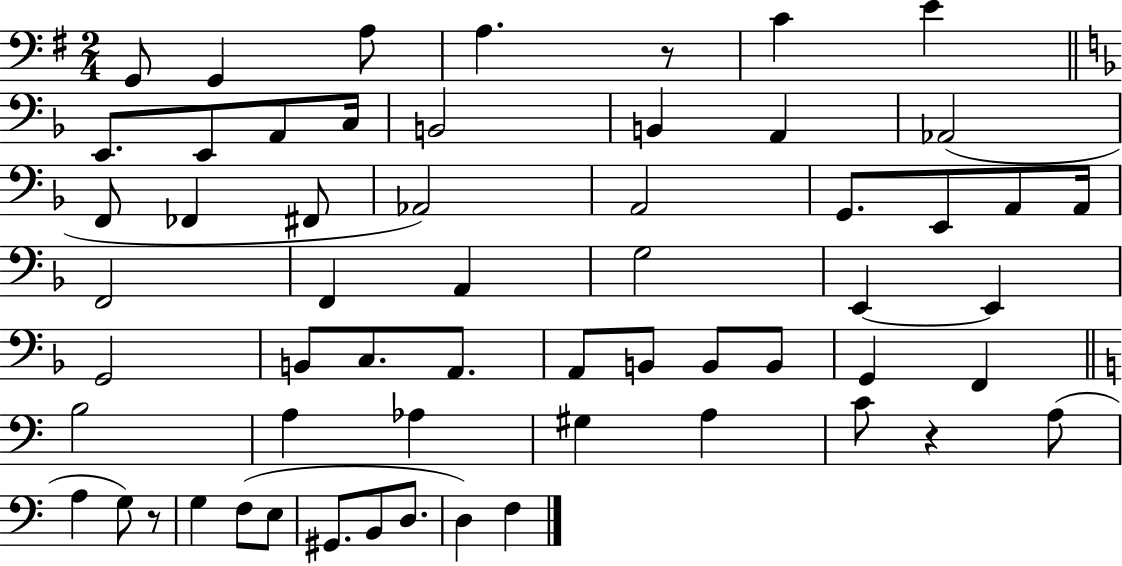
{
  \clef bass
  \numericTimeSignature
  \time 2/4
  \key g \major
  g,8 g,4 a8 | a4. r8 | c'4 e'4 | \bar "||" \break \key d \minor e,8. e,8 a,8 c16 | b,2 | b,4 a,4 | aes,2( | \break f,8 fes,4 fis,8 | aes,2) | a,2 | g,8. e,8 a,8 a,16 | \break f,2 | f,4 a,4 | g2 | e,4~ e,4 | \break g,2 | b,8 c8. a,8. | a,8 b,8 b,8 b,8 | g,4 f,4 | \break \bar "||" \break \key a \minor b2 | a4 aes4 | gis4 a4 | c'8 r4 a8( | \break a4 g8) r8 | g4 f8( e8 | gis,8. b,8 d8. | d4) f4 | \break \bar "|."
}